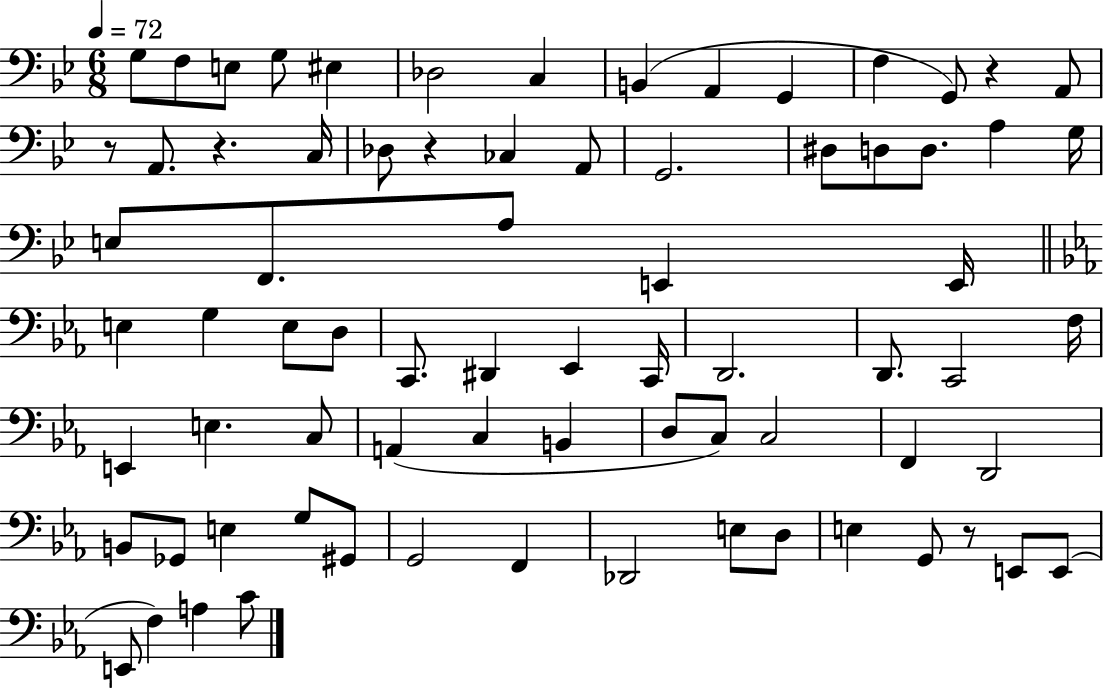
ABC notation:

X:1
T:
M:6/8
L:1/8
Q:1/4=72
K:Bb clef=bass
G, F, =E, G, ^E,2 | _D,4 C,2 | (=B,,2 A,,2 G,,2 | F,2 G,,) z2 A,, |
z A,,3/2 z3 C,/2 | _D, z2 _C,2 A,, | G,,6 | ^D, =D, =D,3/2 A,2 G,/2 |
=E, F,,3/2 A, =E,,2 =E,,/2 ||
K:Eb clef=bass
=E,2 G,2 =E, D, | C,,3/2 ^D,,2 E,,2 C,,/2 | D,,6 | D,,3/2 C,,4 F,/2 |
=E,,2 =E,3 C, | (=A,,2 C,2 =B,,2 | D, C,) C,4 | F,,2 D,,4 |
=B,, _G,, =E,2 =G, ^G,, | G,,4 F,,2 | _D,,4 =E, =D, | =E,2 G,, z =E,, (=E,, |
=E,, F,2) =A,2 C |]